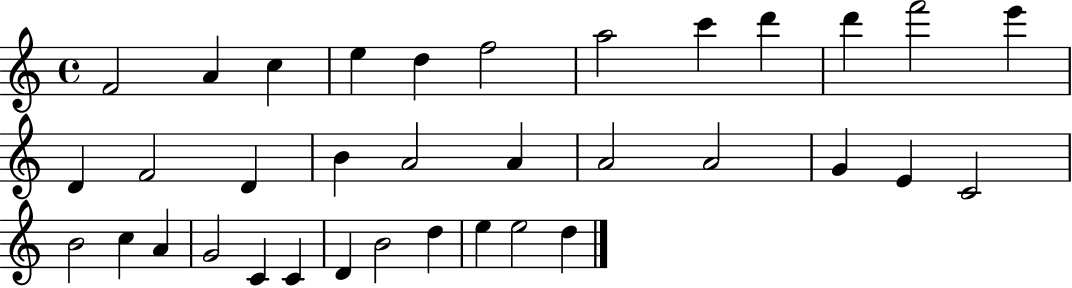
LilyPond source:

{
  \clef treble
  \time 4/4
  \defaultTimeSignature
  \key c \major
  f'2 a'4 c''4 | e''4 d''4 f''2 | a''2 c'''4 d'''4 | d'''4 f'''2 e'''4 | \break d'4 f'2 d'4 | b'4 a'2 a'4 | a'2 a'2 | g'4 e'4 c'2 | \break b'2 c''4 a'4 | g'2 c'4 c'4 | d'4 b'2 d''4 | e''4 e''2 d''4 | \break \bar "|."
}